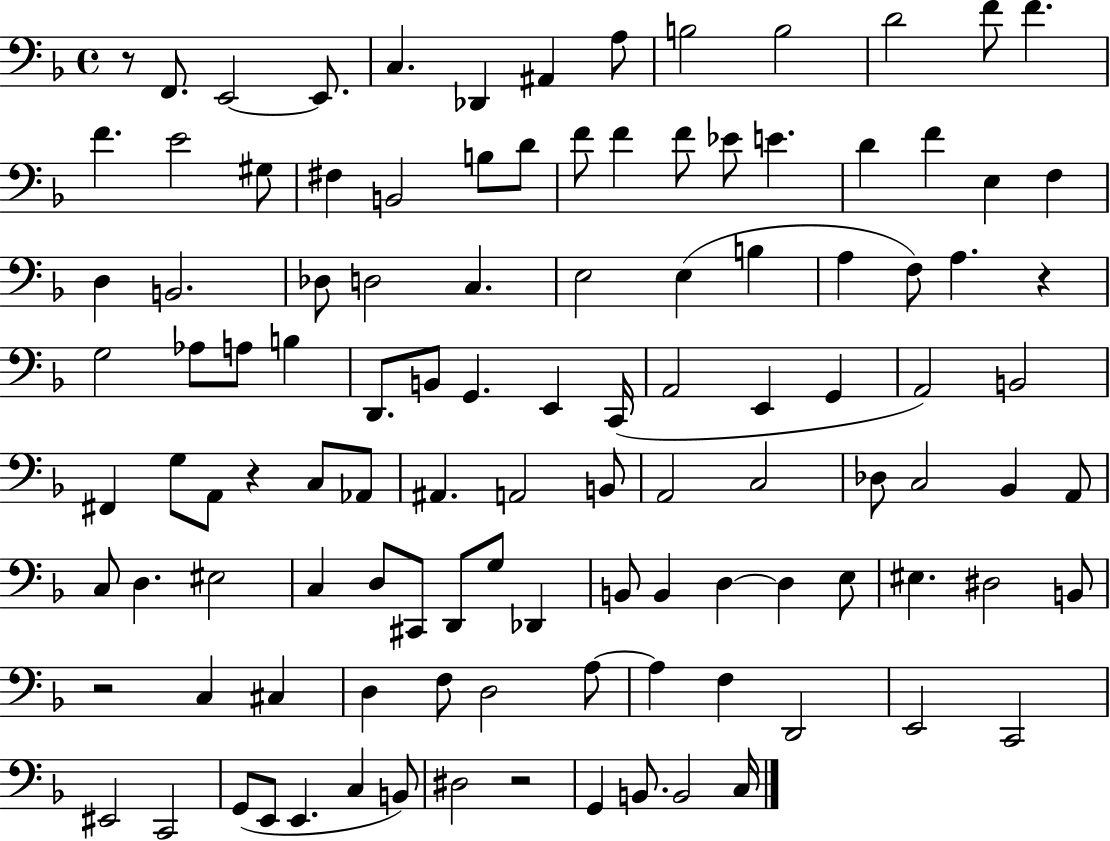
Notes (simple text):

R/e F2/e. E2/h E2/e. C3/q. Db2/q A#2/q A3/e B3/h B3/h D4/h F4/e F4/q. F4/q. E4/h G#3/e F#3/q B2/h B3/e D4/e F4/e F4/q F4/e Eb4/e E4/q. D4/q F4/q E3/q F3/q D3/q B2/h. Db3/e D3/h C3/q. E3/h E3/q B3/q A3/q F3/e A3/q. R/q G3/h Ab3/e A3/e B3/q D2/e. B2/e G2/q. E2/q C2/s A2/h E2/q G2/q A2/h B2/h F#2/q G3/e A2/e R/q C3/e Ab2/e A#2/q. A2/h B2/e A2/h C3/h Db3/e C3/h Bb2/q A2/e C3/e D3/q. E#3/h C3/q D3/e C#2/e D2/e G3/e Db2/q B2/e B2/q D3/q D3/q E3/e E#3/q. D#3/h B2/e R/h C3/q C#3/q D3/q F3/e D3/h A3/e A3/q F3/q D2/h E2/h C2/h E#2/h C2/h G2/e E2/e E2/q. C3/q B2/e D#3/h R/h G2/q B2/e. B2/h C3/s